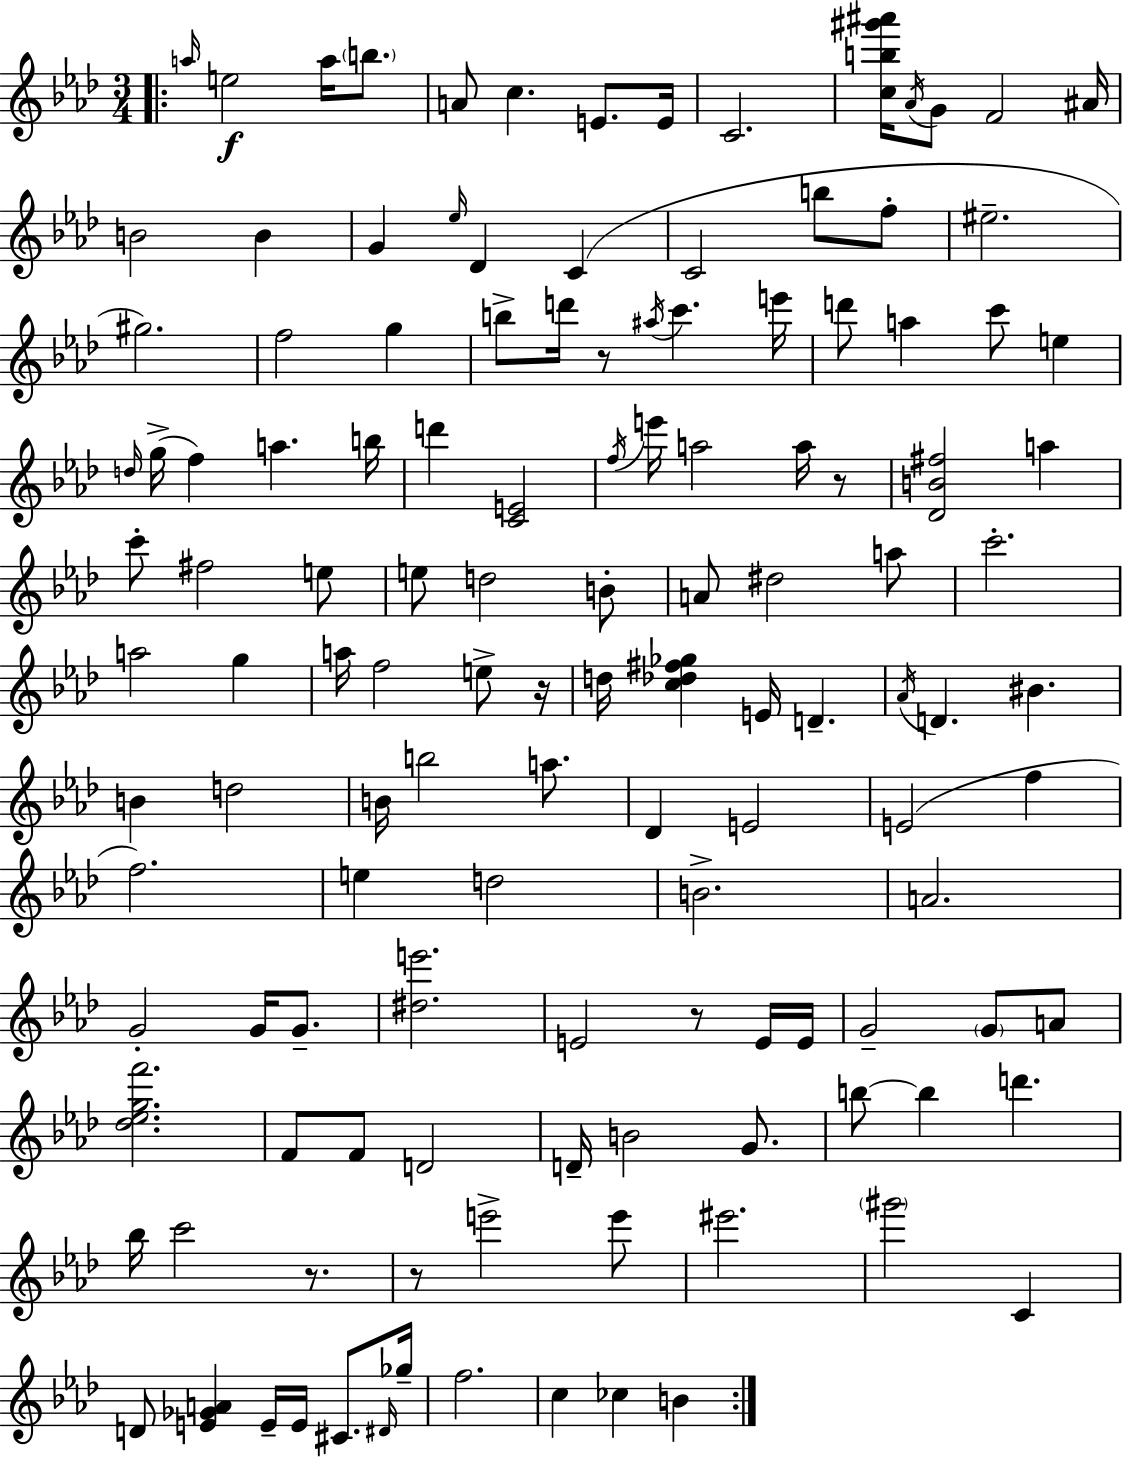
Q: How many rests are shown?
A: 6